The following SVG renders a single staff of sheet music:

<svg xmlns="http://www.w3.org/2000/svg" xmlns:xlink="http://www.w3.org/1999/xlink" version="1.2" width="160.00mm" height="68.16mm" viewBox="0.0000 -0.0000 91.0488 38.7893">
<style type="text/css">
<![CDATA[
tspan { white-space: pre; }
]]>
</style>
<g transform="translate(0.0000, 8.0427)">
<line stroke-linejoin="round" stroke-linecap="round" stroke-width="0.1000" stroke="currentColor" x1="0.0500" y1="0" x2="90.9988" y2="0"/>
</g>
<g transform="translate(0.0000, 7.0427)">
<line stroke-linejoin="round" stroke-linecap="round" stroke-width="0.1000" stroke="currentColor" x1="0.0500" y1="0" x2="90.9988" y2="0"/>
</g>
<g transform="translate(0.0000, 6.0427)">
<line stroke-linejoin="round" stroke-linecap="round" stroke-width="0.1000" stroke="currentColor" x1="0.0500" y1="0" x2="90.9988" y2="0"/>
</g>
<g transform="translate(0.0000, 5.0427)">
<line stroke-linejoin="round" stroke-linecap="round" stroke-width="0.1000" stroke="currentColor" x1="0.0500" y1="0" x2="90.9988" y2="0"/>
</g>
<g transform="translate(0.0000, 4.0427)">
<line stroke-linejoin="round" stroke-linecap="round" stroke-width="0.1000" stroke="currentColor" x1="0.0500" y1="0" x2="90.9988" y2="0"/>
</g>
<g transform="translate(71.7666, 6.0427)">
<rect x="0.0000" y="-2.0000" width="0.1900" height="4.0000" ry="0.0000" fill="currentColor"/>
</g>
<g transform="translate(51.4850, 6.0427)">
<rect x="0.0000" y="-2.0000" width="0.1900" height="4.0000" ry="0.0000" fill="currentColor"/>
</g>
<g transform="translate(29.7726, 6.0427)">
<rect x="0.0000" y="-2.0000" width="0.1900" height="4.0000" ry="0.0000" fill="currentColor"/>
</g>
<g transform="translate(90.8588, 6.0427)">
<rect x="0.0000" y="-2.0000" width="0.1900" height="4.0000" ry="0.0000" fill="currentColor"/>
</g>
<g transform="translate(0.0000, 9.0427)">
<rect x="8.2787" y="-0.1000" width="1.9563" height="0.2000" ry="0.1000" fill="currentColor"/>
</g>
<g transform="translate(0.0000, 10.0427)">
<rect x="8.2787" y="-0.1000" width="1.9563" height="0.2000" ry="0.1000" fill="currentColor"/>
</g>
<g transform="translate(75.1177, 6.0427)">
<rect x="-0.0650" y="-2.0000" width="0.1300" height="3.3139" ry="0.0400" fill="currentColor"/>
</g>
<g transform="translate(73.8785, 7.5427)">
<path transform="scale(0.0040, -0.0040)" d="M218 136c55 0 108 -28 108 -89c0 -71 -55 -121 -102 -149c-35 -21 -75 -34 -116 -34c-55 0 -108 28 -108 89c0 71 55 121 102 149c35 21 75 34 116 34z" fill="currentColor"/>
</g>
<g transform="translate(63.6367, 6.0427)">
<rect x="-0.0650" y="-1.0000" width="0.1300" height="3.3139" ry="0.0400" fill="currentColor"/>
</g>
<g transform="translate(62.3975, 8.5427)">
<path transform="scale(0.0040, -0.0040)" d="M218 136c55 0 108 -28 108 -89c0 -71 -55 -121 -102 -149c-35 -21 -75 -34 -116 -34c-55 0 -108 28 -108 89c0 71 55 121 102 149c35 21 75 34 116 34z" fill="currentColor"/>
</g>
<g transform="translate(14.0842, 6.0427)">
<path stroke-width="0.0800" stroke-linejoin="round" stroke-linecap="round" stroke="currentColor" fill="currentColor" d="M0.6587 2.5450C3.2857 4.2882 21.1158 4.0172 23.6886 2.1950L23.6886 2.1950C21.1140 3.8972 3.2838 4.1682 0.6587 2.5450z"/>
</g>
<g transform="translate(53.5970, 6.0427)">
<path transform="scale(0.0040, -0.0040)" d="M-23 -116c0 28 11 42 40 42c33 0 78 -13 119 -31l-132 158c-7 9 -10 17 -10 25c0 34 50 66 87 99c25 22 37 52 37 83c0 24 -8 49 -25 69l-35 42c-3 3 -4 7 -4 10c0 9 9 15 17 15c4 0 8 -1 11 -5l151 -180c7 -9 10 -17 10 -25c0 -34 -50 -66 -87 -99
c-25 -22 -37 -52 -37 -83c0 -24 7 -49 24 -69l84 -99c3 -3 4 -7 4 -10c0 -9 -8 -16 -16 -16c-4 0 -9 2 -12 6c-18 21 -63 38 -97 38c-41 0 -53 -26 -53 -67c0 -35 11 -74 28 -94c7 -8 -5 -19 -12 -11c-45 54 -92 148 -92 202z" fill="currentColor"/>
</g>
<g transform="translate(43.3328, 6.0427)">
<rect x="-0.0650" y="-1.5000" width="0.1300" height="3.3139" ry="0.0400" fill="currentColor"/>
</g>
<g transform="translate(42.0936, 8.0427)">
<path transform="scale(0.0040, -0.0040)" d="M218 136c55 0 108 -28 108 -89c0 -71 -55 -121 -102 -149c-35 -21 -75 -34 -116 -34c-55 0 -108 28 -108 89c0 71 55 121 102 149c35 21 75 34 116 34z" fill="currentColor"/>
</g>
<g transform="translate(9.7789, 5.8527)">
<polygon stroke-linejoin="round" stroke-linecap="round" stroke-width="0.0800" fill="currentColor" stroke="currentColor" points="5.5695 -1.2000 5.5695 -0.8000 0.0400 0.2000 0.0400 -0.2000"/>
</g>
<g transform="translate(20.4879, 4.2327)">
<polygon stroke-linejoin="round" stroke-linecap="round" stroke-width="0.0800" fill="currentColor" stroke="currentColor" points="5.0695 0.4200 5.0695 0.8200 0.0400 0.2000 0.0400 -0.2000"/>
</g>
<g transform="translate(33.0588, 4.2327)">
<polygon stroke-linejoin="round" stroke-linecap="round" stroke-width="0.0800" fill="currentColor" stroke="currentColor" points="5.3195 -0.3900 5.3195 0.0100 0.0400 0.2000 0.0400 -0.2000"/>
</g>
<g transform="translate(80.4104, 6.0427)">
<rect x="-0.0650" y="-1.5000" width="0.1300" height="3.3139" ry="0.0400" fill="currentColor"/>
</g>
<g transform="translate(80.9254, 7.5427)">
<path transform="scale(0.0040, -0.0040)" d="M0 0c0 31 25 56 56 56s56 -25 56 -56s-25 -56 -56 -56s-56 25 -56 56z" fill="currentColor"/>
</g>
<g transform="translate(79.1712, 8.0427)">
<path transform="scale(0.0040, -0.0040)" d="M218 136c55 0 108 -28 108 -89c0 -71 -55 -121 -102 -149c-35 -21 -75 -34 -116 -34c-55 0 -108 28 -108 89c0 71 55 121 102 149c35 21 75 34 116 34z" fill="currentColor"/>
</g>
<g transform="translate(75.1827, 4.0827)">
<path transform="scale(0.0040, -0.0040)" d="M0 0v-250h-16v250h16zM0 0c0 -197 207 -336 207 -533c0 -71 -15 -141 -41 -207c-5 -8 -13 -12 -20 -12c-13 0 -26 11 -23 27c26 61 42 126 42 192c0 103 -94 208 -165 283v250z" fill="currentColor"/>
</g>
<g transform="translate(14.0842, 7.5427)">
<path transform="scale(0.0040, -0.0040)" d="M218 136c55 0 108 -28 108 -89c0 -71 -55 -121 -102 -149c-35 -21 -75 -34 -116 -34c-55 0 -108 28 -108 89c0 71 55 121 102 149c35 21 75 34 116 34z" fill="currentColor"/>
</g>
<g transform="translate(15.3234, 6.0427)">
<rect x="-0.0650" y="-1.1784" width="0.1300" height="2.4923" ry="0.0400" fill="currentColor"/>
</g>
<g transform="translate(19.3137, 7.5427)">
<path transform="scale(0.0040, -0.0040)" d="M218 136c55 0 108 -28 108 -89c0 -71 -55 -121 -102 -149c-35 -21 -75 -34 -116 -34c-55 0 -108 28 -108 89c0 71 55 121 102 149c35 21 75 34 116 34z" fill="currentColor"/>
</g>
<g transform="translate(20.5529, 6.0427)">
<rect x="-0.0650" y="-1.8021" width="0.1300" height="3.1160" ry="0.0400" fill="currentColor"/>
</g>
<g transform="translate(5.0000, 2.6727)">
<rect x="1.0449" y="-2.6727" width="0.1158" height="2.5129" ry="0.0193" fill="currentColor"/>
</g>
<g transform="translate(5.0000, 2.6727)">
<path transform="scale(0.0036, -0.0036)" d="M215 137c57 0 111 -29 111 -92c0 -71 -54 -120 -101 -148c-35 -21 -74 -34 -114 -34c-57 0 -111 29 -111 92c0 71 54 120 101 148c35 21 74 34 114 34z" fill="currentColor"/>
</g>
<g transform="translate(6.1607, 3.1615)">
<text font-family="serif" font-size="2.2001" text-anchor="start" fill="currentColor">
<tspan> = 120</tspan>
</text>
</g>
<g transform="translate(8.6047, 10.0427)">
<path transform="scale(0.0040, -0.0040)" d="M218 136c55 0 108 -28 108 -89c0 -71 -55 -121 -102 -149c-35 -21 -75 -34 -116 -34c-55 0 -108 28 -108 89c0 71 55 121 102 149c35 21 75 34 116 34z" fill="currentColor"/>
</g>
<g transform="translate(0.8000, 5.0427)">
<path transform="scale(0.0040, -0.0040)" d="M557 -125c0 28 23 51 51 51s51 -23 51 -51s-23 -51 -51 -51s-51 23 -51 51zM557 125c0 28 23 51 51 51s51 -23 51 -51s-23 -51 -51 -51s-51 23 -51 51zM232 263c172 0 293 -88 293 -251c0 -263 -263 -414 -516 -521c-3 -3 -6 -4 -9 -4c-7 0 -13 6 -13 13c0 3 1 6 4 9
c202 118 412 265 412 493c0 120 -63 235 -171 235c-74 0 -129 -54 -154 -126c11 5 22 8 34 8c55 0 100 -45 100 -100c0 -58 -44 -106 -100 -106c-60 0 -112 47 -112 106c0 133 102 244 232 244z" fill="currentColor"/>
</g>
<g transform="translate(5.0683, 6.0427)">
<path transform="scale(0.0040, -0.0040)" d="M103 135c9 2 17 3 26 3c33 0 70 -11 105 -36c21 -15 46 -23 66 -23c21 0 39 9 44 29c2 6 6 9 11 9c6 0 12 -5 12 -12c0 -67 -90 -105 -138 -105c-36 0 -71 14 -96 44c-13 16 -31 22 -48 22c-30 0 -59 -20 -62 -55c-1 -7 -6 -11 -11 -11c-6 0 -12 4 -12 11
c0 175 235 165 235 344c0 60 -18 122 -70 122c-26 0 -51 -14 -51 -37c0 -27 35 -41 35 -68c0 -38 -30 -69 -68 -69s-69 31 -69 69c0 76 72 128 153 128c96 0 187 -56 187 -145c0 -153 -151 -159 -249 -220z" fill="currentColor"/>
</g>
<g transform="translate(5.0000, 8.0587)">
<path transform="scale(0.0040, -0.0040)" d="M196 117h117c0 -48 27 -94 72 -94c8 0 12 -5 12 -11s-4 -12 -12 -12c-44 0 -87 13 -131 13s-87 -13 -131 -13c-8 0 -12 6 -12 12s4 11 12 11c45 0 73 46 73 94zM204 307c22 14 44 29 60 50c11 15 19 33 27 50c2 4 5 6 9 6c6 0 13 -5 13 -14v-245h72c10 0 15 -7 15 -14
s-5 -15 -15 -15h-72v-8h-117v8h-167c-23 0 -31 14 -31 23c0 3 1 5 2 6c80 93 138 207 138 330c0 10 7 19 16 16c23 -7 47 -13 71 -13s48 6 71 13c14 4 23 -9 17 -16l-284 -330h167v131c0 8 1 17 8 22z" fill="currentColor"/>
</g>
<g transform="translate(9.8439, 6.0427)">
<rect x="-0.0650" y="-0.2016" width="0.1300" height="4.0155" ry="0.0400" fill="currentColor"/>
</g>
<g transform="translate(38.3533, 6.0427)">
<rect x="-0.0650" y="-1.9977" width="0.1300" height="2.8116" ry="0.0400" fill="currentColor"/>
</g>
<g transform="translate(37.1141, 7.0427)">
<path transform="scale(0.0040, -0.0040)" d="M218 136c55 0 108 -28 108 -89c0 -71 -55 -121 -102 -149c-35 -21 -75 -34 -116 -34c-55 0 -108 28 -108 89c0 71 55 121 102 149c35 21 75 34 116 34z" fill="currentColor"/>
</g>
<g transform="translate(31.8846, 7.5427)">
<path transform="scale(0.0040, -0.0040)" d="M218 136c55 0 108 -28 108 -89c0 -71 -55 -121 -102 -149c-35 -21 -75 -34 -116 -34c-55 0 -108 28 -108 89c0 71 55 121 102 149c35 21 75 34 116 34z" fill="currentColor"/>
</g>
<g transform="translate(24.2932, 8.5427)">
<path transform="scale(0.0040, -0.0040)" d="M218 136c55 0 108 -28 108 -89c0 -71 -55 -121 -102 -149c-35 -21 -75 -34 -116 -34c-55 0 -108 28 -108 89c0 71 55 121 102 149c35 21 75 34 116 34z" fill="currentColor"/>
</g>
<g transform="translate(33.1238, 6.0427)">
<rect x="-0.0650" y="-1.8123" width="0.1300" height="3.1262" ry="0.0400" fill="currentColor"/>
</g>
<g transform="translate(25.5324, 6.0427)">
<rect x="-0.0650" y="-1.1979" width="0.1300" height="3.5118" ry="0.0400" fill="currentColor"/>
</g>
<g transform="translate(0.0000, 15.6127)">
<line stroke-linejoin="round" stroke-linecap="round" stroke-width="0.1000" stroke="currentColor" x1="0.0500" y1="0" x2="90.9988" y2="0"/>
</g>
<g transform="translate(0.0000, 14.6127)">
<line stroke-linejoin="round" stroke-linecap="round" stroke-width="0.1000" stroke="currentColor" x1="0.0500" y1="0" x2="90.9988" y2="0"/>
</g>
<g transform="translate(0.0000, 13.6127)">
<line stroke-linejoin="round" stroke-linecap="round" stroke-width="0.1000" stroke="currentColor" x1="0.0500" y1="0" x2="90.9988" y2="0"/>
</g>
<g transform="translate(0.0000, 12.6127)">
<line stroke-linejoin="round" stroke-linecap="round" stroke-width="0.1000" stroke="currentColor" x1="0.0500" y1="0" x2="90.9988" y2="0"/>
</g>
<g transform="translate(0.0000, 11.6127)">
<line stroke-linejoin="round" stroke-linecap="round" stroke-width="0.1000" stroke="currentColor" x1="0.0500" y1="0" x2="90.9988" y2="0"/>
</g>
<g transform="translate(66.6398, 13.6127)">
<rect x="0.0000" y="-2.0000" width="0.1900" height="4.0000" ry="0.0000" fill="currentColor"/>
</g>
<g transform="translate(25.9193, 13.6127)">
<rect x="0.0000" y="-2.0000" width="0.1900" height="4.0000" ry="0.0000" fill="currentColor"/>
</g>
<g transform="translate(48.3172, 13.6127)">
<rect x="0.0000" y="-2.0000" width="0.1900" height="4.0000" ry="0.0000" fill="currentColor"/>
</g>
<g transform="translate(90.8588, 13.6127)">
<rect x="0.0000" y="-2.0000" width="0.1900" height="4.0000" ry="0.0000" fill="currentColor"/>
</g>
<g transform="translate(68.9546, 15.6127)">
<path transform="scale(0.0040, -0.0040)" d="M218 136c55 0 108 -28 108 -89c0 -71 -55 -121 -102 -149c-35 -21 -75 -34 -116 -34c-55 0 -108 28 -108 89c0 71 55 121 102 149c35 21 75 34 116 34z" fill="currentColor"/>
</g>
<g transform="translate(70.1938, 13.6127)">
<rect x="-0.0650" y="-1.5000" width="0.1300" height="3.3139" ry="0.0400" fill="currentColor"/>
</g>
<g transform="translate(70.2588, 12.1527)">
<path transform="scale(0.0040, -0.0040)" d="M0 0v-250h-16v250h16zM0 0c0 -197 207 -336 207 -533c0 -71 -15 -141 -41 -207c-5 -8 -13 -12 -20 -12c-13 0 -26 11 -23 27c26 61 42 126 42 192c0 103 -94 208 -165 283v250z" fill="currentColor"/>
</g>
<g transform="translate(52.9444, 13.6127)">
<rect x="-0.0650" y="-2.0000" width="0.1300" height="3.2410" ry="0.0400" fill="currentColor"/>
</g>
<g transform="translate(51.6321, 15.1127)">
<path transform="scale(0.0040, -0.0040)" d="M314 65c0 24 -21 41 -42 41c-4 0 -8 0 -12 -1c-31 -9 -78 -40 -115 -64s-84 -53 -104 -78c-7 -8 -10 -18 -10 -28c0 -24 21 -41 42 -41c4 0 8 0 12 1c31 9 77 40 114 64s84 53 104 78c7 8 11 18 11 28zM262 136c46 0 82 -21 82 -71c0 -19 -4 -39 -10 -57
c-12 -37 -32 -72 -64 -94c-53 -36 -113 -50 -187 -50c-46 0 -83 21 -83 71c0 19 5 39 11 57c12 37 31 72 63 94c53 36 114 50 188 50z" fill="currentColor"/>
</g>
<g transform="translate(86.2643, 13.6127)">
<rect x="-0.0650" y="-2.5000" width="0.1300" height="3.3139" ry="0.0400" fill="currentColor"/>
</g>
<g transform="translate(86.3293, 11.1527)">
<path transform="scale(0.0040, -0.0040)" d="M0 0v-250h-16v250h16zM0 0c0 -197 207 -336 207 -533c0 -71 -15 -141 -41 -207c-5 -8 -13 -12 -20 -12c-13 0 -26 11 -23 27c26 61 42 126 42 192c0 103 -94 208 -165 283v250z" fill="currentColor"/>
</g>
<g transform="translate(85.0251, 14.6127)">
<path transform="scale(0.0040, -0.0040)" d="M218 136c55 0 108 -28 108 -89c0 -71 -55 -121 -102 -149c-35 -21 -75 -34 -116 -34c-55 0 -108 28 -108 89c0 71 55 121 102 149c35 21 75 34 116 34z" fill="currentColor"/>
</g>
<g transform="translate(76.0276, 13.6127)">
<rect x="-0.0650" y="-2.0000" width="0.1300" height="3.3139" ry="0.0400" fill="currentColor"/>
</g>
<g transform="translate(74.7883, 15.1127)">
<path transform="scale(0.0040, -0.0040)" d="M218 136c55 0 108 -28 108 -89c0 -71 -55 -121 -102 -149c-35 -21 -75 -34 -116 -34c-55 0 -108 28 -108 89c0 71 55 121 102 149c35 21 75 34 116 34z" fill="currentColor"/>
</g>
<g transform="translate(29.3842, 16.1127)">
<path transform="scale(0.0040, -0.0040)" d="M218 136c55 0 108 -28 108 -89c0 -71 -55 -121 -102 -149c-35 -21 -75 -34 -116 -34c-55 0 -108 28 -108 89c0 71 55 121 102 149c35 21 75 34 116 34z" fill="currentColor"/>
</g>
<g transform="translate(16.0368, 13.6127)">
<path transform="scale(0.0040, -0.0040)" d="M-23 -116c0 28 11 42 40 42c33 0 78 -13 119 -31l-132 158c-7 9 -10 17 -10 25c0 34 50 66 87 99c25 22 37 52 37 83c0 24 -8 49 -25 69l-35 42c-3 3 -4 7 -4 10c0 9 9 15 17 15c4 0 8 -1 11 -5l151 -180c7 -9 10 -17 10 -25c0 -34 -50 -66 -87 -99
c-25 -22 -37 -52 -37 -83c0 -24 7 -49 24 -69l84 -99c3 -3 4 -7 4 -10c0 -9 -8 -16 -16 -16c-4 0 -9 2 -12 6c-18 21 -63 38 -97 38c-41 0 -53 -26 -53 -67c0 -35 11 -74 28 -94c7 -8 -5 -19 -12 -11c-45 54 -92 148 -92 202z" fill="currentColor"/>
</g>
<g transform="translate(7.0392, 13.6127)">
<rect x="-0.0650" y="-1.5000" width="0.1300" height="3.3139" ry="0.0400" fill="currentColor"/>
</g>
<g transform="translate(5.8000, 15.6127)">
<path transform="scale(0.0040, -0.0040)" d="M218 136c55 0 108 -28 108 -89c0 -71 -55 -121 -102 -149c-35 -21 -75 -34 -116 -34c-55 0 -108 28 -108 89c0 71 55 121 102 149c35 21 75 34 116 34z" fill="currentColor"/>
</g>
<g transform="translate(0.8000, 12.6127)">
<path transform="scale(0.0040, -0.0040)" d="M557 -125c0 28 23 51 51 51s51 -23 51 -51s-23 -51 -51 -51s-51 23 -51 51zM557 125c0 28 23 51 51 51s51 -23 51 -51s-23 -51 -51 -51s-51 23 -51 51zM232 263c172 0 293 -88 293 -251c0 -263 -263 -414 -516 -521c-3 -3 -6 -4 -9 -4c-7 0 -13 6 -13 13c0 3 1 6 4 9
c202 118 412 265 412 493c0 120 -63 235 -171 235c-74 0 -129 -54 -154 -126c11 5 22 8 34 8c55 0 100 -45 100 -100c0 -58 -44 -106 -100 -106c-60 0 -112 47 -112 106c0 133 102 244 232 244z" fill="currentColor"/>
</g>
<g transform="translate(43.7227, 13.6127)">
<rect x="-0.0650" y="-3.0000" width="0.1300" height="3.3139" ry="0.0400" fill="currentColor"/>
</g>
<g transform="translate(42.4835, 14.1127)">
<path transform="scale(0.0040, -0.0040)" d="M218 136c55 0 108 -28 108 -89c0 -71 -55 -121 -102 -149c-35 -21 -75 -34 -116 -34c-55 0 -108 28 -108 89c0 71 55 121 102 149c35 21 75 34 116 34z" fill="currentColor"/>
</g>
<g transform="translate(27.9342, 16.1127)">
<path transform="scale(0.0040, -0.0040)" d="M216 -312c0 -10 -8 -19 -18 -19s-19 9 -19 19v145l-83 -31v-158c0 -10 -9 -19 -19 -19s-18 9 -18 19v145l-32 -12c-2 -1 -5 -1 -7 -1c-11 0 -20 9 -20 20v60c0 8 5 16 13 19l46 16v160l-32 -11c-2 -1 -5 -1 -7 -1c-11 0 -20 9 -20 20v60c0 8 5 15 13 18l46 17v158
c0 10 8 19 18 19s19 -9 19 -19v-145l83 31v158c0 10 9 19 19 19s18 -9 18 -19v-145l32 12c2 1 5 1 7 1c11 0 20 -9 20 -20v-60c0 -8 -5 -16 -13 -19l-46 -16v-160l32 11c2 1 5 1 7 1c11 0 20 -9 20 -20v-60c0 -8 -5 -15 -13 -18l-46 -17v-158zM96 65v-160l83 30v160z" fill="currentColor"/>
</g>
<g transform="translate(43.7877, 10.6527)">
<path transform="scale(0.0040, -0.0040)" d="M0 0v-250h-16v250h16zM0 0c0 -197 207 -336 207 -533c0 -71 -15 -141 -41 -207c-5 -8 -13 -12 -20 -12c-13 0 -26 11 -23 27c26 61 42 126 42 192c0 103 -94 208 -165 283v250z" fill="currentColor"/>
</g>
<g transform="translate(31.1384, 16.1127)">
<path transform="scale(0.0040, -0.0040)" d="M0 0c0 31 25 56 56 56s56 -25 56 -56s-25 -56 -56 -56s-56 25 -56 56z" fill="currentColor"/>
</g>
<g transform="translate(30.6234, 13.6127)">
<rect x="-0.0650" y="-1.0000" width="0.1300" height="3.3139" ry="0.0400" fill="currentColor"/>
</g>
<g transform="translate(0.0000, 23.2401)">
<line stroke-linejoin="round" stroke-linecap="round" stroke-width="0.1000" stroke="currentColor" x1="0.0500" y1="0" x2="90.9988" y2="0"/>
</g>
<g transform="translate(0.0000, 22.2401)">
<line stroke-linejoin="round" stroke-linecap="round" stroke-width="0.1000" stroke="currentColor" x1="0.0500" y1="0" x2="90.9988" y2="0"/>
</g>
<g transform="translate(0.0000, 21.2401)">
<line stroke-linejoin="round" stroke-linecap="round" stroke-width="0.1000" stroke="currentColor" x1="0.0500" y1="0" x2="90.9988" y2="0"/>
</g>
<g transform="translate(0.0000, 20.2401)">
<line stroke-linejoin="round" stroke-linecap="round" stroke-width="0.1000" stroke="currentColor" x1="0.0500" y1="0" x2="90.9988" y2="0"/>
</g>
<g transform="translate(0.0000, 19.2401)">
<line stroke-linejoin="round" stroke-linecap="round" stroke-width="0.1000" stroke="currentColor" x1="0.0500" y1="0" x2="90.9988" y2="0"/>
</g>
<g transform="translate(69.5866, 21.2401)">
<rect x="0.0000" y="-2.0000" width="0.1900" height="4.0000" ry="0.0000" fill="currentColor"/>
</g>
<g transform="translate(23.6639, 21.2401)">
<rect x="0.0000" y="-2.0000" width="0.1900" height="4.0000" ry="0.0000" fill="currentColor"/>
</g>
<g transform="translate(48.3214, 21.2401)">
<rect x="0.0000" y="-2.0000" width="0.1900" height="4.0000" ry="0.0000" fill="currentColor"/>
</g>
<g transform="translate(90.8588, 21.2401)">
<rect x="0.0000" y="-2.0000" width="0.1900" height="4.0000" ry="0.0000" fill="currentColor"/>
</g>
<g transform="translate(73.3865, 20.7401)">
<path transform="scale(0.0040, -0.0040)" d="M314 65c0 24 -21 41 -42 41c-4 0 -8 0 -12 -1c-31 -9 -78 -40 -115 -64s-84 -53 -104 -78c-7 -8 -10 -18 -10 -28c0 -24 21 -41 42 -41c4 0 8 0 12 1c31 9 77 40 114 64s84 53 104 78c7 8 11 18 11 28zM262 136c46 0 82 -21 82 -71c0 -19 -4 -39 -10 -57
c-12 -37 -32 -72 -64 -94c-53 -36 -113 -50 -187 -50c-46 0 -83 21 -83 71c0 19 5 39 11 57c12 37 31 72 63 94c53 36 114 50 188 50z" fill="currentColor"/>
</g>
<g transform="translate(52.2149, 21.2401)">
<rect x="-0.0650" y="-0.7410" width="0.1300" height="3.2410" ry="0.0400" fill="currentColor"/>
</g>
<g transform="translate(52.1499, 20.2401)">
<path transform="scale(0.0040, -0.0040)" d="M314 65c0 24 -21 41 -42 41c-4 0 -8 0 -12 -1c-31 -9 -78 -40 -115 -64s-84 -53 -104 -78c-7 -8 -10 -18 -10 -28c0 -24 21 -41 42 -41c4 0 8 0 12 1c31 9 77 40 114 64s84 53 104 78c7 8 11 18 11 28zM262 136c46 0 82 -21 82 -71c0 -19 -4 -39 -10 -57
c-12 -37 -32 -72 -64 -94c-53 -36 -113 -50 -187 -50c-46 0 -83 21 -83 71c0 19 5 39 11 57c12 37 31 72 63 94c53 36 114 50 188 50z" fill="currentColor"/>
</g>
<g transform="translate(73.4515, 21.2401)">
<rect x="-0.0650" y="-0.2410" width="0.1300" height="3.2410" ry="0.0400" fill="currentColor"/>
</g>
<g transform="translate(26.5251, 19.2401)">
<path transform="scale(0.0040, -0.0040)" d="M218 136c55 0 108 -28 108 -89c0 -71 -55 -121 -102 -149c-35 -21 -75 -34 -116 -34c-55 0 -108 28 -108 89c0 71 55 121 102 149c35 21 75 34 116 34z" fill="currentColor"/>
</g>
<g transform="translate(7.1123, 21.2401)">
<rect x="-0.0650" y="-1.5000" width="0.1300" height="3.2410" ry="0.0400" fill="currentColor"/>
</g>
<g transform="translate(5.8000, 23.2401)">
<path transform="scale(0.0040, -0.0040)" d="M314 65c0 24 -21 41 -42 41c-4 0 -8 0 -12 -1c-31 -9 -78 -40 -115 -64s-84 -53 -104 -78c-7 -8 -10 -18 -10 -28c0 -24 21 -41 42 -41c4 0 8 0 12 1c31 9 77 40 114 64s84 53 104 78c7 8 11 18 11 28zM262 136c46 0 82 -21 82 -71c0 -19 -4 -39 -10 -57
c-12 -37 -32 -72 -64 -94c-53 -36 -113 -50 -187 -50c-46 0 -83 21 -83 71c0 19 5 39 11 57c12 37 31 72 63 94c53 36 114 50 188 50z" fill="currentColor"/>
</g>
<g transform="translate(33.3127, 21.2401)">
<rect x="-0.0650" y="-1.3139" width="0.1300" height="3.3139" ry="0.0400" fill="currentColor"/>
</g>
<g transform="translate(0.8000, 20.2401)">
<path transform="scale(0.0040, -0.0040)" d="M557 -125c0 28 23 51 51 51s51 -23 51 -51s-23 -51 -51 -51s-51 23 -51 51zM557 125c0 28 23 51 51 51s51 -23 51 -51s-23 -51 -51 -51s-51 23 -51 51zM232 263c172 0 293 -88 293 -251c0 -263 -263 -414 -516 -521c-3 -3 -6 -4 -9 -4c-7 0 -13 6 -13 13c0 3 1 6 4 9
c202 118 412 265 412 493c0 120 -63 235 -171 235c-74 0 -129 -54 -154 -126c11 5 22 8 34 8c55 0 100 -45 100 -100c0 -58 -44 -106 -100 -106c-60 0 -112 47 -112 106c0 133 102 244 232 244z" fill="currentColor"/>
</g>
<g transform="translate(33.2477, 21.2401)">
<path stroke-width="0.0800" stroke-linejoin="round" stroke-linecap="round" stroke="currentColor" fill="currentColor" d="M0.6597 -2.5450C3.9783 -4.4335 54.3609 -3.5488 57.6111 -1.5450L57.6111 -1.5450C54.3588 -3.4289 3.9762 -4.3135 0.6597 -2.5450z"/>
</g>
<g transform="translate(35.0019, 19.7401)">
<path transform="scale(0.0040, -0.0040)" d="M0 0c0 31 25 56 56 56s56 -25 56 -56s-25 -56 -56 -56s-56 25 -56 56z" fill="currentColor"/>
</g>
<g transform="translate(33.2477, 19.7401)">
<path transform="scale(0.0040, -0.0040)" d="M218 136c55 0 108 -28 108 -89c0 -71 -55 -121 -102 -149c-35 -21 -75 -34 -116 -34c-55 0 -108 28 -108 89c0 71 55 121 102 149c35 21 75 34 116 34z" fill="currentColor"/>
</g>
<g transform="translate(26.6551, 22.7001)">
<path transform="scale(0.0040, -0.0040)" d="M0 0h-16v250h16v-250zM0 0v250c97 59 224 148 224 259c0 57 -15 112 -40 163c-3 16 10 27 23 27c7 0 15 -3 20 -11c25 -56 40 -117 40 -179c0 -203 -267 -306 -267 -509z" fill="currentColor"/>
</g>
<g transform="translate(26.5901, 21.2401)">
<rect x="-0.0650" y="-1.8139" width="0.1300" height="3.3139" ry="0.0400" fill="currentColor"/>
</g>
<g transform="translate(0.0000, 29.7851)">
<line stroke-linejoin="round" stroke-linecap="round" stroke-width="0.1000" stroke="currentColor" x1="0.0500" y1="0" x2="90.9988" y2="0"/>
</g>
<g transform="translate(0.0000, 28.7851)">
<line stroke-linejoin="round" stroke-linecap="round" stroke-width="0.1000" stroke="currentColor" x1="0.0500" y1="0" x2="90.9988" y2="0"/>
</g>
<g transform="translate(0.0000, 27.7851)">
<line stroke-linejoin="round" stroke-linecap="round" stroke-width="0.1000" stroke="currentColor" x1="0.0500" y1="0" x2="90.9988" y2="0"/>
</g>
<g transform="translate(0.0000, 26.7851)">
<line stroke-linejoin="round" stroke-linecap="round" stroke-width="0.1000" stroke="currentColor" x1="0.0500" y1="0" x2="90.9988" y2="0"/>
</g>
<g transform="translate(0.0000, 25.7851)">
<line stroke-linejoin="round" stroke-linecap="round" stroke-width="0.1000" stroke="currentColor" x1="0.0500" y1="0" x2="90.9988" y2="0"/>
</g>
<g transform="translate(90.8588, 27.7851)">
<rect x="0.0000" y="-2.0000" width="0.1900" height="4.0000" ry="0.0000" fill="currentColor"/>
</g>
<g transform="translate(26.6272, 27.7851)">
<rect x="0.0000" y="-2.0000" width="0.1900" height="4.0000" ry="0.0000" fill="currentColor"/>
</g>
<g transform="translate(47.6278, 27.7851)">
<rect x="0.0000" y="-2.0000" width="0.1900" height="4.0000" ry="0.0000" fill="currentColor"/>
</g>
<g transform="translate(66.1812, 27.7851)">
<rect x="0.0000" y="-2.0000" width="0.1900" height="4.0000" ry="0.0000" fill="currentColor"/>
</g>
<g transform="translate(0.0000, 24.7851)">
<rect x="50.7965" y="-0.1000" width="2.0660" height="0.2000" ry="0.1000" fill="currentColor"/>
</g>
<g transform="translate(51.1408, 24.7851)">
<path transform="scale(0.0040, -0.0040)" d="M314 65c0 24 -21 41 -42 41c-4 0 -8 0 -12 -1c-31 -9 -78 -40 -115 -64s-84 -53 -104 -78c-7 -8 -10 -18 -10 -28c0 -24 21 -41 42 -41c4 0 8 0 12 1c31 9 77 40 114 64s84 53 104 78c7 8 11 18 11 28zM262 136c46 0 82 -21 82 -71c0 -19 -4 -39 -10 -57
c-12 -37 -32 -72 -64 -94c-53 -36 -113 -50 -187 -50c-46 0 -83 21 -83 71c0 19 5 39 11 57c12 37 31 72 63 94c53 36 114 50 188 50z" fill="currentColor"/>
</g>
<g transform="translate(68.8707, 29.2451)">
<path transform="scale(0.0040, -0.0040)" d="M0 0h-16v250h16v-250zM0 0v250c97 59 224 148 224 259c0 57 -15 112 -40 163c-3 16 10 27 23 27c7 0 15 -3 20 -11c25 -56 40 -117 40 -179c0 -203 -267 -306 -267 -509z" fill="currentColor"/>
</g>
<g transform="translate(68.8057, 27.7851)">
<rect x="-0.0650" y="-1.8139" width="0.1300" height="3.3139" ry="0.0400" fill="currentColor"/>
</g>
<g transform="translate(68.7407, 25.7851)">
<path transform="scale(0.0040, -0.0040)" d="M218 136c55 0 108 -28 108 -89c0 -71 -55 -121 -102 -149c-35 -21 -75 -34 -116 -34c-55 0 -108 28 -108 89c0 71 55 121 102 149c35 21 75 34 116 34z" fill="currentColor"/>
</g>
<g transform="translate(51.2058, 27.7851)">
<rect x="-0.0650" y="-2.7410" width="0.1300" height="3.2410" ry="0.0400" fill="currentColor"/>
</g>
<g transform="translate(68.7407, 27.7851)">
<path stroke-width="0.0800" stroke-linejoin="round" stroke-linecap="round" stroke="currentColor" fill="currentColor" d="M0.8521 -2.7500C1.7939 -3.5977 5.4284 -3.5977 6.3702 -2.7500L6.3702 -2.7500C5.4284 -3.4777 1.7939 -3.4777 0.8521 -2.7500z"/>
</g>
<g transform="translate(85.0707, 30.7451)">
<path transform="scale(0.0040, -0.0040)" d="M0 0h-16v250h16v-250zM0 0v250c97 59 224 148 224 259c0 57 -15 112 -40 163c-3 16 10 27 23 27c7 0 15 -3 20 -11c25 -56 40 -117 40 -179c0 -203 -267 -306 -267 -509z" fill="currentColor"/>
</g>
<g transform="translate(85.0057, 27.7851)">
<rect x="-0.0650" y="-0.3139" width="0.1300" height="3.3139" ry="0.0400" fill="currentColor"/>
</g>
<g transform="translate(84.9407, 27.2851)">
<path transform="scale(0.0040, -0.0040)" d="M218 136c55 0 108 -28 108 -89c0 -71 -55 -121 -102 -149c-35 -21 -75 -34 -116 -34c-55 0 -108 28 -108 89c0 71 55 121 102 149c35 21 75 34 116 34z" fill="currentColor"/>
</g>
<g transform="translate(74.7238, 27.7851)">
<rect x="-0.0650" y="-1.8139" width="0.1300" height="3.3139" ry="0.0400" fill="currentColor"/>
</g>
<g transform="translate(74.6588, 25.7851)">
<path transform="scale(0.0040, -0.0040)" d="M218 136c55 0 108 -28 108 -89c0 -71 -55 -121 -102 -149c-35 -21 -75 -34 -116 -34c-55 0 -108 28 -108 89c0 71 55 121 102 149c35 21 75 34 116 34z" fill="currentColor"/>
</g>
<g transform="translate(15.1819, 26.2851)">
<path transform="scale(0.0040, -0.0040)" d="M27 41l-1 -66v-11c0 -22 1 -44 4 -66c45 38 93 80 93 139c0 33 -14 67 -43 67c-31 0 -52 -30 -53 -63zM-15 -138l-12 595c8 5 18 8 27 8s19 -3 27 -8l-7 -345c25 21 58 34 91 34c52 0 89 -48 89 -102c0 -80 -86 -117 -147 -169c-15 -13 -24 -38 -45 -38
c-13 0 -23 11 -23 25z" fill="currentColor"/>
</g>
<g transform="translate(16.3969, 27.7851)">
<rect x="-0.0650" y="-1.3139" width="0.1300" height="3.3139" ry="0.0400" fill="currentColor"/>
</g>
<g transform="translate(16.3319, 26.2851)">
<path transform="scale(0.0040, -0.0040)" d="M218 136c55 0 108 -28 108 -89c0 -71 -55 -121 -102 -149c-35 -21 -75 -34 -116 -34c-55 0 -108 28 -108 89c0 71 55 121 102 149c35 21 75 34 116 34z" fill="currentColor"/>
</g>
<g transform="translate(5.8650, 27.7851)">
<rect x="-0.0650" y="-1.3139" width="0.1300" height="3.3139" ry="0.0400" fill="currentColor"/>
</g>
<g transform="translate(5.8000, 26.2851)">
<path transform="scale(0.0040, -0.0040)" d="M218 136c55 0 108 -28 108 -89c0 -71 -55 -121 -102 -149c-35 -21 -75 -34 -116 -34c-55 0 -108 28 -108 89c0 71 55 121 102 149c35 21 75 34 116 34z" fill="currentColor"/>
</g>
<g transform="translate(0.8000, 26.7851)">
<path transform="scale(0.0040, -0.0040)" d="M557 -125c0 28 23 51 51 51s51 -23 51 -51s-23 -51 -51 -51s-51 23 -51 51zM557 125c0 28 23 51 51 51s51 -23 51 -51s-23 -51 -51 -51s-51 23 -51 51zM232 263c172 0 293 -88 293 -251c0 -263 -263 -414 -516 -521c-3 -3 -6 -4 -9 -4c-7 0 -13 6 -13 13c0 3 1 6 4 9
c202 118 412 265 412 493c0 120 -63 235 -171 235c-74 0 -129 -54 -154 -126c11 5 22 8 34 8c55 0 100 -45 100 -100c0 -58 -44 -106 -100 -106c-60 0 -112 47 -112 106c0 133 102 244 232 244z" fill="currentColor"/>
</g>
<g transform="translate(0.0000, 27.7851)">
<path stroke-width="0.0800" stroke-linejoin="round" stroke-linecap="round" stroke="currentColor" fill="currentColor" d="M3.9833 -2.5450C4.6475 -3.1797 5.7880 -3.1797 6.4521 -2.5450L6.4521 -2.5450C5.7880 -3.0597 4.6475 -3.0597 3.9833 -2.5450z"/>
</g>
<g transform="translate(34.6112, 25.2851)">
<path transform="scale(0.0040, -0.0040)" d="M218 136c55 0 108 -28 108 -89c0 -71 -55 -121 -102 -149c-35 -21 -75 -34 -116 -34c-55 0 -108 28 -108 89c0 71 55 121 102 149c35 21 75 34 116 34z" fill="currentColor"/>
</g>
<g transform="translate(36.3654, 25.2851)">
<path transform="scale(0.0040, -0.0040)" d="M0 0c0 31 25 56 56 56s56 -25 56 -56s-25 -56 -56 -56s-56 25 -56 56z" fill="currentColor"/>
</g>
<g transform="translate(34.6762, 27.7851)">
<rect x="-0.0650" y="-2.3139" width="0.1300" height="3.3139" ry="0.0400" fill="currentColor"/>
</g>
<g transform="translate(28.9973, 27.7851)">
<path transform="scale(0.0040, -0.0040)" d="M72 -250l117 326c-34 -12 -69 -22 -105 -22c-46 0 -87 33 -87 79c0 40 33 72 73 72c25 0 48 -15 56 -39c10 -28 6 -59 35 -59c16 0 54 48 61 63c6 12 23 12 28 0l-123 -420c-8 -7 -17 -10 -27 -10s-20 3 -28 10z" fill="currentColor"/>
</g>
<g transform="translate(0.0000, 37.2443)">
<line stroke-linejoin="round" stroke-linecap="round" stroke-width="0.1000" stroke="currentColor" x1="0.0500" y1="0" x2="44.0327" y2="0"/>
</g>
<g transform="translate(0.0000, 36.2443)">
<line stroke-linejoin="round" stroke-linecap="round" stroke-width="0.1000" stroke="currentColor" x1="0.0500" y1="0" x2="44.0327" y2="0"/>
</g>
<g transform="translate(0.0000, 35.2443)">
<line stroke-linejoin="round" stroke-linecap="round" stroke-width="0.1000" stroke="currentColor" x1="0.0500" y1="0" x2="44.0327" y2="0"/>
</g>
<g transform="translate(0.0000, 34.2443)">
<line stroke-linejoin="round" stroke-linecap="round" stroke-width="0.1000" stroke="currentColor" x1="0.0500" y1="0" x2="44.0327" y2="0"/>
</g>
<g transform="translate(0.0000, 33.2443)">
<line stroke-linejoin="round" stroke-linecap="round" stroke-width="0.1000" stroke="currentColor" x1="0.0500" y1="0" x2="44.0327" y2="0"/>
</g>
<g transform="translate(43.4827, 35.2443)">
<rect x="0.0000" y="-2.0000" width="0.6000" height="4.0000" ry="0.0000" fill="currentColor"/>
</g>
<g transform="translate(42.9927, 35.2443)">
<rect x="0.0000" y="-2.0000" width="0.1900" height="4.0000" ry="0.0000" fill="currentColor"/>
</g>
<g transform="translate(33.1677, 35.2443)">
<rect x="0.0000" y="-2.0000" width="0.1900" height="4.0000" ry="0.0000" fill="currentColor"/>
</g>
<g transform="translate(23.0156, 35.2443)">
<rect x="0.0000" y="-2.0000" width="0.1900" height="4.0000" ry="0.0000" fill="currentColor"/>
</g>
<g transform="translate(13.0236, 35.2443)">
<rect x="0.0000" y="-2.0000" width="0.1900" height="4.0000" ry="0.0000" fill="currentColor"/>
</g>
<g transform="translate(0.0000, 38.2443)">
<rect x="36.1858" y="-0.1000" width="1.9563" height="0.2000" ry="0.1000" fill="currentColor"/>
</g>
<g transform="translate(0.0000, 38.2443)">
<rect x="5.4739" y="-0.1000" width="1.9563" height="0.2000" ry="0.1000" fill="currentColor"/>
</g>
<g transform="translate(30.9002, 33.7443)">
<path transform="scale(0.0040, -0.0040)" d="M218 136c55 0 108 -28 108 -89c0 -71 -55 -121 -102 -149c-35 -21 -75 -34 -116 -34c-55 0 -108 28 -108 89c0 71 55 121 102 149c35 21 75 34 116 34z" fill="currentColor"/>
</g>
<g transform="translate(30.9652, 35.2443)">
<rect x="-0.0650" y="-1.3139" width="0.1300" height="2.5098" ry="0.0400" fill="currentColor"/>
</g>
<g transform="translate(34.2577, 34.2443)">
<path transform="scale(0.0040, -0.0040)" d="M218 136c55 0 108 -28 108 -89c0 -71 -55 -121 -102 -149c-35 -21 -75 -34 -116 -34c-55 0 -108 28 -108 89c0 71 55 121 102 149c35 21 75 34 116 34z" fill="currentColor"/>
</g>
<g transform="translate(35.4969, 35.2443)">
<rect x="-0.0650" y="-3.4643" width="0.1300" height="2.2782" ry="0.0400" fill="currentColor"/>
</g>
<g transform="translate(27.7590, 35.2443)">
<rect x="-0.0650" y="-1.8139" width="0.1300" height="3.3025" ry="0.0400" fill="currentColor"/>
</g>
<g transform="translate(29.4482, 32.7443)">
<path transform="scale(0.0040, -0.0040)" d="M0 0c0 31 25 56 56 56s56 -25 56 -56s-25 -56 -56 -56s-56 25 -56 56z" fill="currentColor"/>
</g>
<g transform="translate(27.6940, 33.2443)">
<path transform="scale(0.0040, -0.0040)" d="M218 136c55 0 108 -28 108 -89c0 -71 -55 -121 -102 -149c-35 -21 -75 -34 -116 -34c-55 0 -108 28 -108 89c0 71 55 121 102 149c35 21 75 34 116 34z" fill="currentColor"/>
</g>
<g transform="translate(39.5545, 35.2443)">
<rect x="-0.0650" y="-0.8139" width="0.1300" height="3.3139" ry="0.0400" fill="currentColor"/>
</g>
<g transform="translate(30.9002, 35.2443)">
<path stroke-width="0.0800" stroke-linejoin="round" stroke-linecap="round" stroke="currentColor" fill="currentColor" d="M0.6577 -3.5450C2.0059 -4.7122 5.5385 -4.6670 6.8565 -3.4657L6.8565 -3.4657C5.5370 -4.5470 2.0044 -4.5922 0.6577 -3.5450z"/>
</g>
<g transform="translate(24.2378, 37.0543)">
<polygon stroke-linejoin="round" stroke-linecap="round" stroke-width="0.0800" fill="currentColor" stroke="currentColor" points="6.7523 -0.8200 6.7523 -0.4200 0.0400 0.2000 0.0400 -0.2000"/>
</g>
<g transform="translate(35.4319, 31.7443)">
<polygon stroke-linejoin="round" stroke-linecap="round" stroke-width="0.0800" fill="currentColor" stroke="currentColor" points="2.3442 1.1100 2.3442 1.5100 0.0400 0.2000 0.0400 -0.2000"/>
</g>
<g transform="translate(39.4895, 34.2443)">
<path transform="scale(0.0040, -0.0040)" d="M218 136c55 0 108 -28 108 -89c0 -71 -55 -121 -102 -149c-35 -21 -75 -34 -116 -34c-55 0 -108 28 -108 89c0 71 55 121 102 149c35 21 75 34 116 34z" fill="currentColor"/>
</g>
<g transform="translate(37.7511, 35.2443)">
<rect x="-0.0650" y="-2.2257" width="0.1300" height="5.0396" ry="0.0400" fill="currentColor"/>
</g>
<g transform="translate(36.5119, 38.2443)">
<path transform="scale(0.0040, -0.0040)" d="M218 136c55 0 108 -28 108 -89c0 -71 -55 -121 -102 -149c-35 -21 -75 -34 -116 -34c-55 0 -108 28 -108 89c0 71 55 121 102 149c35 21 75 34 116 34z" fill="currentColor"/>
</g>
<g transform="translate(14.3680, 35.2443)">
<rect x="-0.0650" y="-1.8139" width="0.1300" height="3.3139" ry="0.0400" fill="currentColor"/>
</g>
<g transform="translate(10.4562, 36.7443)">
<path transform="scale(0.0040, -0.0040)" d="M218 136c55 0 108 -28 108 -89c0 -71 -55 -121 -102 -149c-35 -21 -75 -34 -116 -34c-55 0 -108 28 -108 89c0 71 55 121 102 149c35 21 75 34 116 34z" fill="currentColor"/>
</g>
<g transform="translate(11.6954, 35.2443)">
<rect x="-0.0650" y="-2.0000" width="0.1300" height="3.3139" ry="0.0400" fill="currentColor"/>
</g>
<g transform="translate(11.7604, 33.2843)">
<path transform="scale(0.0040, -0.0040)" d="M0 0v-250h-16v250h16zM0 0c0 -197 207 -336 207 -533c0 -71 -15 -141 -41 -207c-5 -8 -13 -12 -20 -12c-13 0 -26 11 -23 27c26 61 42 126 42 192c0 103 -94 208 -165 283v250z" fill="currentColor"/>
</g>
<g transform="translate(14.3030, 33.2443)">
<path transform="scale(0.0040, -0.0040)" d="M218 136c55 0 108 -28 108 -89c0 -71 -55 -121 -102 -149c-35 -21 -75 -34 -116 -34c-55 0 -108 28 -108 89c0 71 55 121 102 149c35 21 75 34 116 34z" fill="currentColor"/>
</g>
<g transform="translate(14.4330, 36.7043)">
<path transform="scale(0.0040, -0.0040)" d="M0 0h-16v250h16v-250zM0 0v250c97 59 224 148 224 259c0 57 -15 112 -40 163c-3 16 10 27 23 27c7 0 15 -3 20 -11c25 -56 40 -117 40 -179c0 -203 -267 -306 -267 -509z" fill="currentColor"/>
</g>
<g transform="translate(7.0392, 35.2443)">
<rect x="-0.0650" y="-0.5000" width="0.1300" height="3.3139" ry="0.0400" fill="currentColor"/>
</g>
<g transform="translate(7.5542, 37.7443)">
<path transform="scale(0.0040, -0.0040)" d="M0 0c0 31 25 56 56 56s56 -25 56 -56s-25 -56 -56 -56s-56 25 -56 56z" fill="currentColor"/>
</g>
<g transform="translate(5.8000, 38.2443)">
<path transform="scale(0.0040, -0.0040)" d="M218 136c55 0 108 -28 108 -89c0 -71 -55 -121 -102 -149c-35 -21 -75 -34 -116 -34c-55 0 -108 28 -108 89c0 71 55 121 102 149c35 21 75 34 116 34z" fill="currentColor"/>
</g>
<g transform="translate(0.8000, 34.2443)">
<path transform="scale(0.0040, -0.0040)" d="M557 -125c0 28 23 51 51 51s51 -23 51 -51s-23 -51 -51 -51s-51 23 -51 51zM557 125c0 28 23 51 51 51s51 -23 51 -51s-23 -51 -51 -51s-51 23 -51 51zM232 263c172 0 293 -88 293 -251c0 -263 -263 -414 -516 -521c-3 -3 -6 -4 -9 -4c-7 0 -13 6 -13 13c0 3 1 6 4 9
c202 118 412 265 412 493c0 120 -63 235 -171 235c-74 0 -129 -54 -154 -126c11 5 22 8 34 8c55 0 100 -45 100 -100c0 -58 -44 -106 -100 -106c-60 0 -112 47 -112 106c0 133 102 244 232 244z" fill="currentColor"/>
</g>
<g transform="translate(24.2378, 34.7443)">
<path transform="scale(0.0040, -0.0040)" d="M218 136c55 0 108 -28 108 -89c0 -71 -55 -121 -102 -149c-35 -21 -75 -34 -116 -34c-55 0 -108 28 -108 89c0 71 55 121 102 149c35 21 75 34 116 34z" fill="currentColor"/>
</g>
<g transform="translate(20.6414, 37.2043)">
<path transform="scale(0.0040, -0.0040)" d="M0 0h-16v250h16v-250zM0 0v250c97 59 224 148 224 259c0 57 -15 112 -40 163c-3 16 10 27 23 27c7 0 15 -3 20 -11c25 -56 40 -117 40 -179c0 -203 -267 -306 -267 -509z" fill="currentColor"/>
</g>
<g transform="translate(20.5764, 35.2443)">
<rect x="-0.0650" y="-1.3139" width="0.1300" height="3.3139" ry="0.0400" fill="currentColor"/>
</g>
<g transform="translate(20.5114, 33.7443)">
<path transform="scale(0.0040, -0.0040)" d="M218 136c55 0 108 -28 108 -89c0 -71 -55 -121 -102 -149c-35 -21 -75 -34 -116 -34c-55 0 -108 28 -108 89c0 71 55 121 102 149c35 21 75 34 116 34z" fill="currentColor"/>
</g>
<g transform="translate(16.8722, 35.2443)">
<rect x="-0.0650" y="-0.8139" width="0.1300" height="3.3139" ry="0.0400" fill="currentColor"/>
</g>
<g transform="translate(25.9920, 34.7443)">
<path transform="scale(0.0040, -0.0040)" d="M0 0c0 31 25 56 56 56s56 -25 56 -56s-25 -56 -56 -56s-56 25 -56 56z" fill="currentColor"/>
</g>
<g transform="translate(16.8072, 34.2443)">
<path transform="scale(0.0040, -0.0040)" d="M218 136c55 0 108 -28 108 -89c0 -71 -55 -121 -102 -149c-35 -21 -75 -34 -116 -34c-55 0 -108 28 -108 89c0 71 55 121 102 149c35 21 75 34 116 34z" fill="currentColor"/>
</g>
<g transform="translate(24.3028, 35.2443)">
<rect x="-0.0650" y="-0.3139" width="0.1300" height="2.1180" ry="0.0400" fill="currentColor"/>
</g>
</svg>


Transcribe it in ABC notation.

X:1
T:
M:2/4
L:1/8
Q:1/4=120
K:C clef=bass
C,, (A,, A,, F,, | A,, B,,) G,,2 | z2 F,,2 | A,, G,,3 |
G,,2 z2 | ^F,,3 C, | A,,4 | G,, A,,2 B,, |
G,,4 | A, (G,3 | F,4 | E,4 |
G,2) _G,2 | z B,3 | C4 | A,- A,2 E, |
E,,3 A,, | A, F,2 G, | E,3/2 A,3/2 (G, | F, E,,) F,2 |]